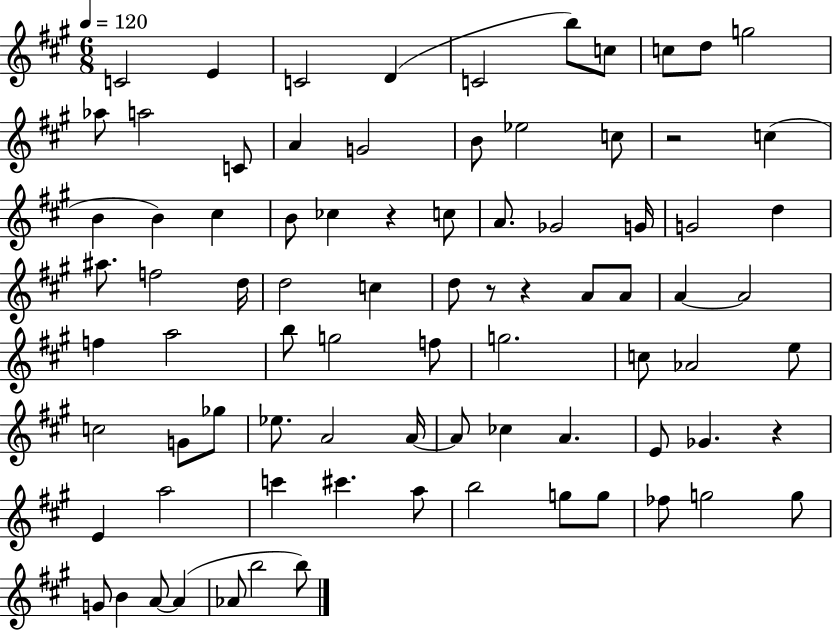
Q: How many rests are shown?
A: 5